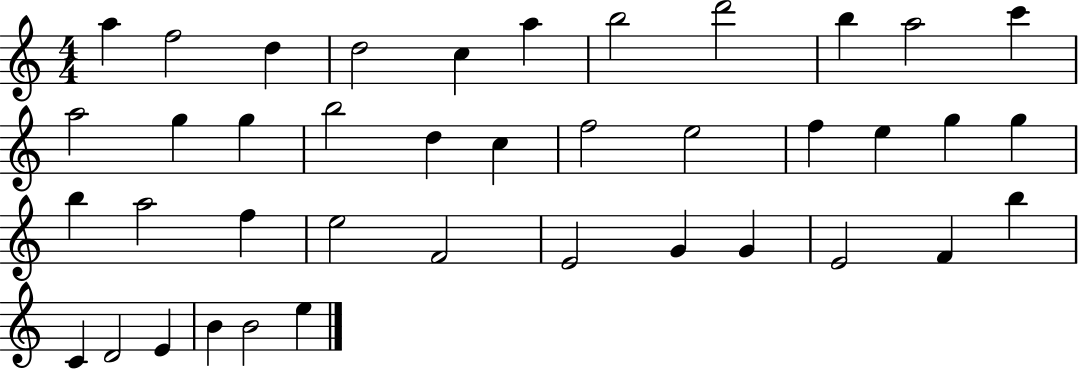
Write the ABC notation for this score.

X:1
T:
M:4/4
L:1/8
K:C
a2 f4 d2 | d4 c2 a2 | b4 d'4 | b2 a4 c'2 |
a4 g2 g2 | b4 d2 c2 | f4 e4 | f2 e2 g2 g2 |
b2 a4 f2 | e4 F4 | E4 G2 G2 | E4 F2 b2 |
C2 D4 E2 | B2 B4 e2 |]